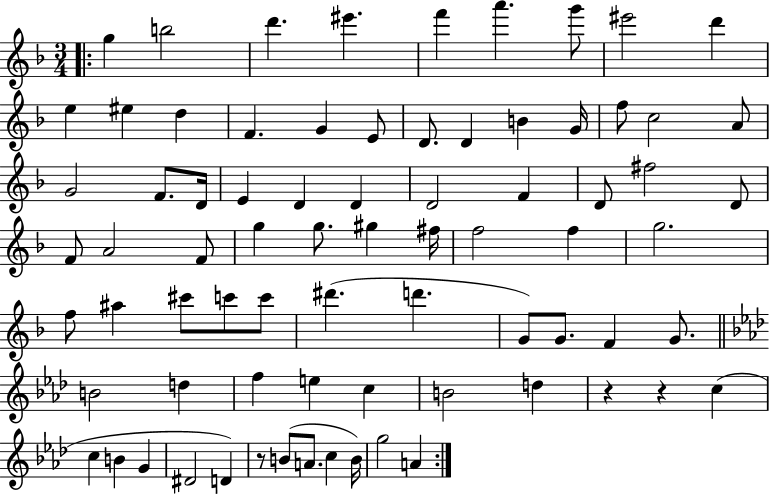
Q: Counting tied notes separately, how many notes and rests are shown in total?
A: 76